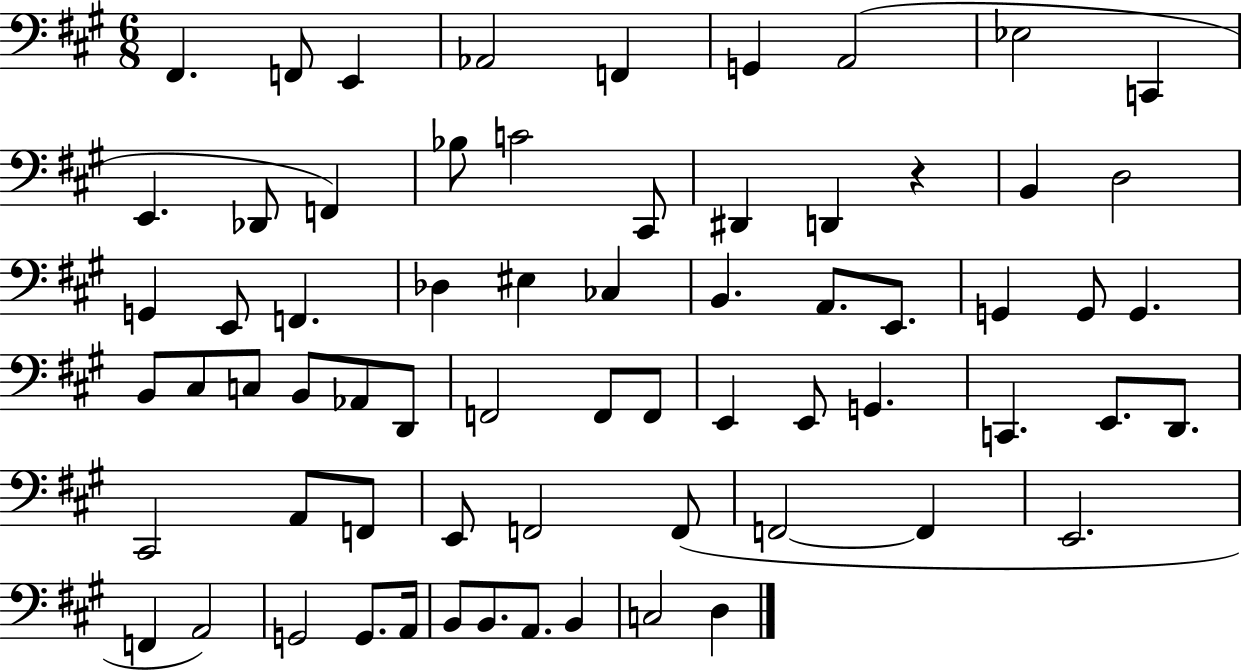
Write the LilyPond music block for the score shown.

{
  \clef bass
  \numericTimeSignature
  \time 6/8
  \key a \major
  fis,4. f,8 e,4 | aes,2 f,4 | g,4 a,2( | ees2 c,4 | \break e,4. des,8 f,4) | bes8 c'2 cis,8 | dis,4 d,4 r4 | b,4 d2 | \break g,4 e,8 f,4. | des4 eis4 ces4 | b,4. a,8. e,8. | g,4 g,8 g,4. | \break b,8 cis8 c8 b,8 aes,8 d,8 | f,2 f,8 f,8 | e,4 e,8 g,4. | c,4. e,8. d,8. | \break cis,2 a,8 f,8 | e,8 f,2 f,8( | f,2~ f,4 | e,2. | \break f,4 a,2) | g,2 g,8. a,16 | b,8 b,8. a,8. b,4 | c2 d4 | \break \bar "|."
}